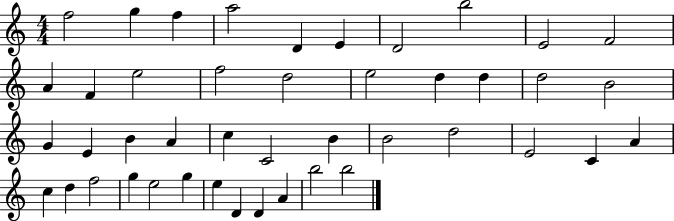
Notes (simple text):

F5/h G5/q F5/q A5/h D4/q E4/q D4/h B5/h E4/h F4/h A4/q F4/q E5/h F5/h D5/h E5/h D5/q D5/q D5/h B4/h G4/q E4/q B4/q A4/q C5/q C4/h B4/q B4/h D5/h E4/h C4/q A4/q C5/q D5/q F5/h G5/q E5/h G5/q E5/q D4/q D4/q A4/q B5/h B5/h